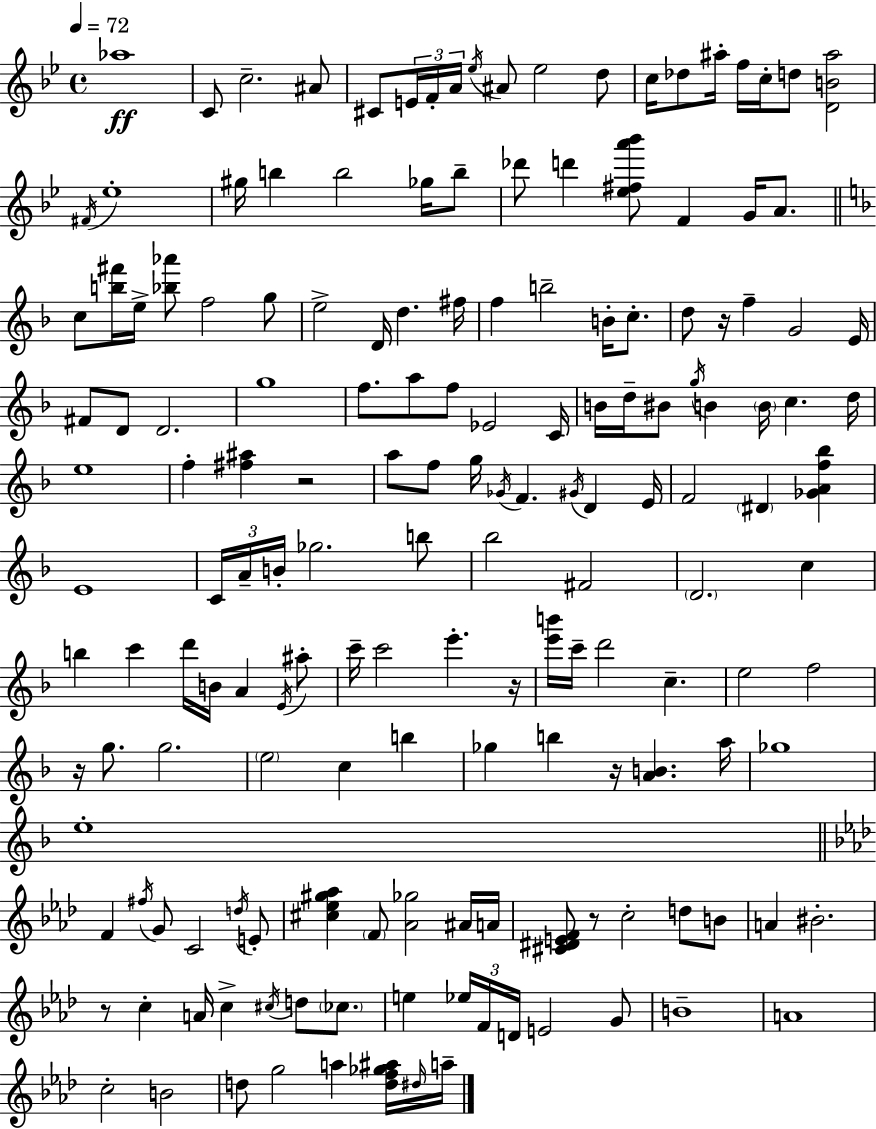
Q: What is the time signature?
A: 4/4